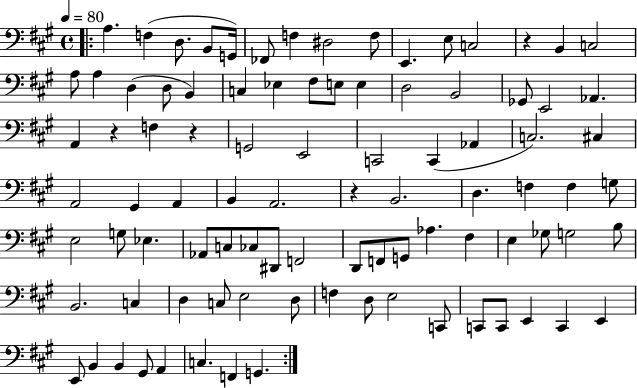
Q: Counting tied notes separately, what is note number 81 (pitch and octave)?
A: E2